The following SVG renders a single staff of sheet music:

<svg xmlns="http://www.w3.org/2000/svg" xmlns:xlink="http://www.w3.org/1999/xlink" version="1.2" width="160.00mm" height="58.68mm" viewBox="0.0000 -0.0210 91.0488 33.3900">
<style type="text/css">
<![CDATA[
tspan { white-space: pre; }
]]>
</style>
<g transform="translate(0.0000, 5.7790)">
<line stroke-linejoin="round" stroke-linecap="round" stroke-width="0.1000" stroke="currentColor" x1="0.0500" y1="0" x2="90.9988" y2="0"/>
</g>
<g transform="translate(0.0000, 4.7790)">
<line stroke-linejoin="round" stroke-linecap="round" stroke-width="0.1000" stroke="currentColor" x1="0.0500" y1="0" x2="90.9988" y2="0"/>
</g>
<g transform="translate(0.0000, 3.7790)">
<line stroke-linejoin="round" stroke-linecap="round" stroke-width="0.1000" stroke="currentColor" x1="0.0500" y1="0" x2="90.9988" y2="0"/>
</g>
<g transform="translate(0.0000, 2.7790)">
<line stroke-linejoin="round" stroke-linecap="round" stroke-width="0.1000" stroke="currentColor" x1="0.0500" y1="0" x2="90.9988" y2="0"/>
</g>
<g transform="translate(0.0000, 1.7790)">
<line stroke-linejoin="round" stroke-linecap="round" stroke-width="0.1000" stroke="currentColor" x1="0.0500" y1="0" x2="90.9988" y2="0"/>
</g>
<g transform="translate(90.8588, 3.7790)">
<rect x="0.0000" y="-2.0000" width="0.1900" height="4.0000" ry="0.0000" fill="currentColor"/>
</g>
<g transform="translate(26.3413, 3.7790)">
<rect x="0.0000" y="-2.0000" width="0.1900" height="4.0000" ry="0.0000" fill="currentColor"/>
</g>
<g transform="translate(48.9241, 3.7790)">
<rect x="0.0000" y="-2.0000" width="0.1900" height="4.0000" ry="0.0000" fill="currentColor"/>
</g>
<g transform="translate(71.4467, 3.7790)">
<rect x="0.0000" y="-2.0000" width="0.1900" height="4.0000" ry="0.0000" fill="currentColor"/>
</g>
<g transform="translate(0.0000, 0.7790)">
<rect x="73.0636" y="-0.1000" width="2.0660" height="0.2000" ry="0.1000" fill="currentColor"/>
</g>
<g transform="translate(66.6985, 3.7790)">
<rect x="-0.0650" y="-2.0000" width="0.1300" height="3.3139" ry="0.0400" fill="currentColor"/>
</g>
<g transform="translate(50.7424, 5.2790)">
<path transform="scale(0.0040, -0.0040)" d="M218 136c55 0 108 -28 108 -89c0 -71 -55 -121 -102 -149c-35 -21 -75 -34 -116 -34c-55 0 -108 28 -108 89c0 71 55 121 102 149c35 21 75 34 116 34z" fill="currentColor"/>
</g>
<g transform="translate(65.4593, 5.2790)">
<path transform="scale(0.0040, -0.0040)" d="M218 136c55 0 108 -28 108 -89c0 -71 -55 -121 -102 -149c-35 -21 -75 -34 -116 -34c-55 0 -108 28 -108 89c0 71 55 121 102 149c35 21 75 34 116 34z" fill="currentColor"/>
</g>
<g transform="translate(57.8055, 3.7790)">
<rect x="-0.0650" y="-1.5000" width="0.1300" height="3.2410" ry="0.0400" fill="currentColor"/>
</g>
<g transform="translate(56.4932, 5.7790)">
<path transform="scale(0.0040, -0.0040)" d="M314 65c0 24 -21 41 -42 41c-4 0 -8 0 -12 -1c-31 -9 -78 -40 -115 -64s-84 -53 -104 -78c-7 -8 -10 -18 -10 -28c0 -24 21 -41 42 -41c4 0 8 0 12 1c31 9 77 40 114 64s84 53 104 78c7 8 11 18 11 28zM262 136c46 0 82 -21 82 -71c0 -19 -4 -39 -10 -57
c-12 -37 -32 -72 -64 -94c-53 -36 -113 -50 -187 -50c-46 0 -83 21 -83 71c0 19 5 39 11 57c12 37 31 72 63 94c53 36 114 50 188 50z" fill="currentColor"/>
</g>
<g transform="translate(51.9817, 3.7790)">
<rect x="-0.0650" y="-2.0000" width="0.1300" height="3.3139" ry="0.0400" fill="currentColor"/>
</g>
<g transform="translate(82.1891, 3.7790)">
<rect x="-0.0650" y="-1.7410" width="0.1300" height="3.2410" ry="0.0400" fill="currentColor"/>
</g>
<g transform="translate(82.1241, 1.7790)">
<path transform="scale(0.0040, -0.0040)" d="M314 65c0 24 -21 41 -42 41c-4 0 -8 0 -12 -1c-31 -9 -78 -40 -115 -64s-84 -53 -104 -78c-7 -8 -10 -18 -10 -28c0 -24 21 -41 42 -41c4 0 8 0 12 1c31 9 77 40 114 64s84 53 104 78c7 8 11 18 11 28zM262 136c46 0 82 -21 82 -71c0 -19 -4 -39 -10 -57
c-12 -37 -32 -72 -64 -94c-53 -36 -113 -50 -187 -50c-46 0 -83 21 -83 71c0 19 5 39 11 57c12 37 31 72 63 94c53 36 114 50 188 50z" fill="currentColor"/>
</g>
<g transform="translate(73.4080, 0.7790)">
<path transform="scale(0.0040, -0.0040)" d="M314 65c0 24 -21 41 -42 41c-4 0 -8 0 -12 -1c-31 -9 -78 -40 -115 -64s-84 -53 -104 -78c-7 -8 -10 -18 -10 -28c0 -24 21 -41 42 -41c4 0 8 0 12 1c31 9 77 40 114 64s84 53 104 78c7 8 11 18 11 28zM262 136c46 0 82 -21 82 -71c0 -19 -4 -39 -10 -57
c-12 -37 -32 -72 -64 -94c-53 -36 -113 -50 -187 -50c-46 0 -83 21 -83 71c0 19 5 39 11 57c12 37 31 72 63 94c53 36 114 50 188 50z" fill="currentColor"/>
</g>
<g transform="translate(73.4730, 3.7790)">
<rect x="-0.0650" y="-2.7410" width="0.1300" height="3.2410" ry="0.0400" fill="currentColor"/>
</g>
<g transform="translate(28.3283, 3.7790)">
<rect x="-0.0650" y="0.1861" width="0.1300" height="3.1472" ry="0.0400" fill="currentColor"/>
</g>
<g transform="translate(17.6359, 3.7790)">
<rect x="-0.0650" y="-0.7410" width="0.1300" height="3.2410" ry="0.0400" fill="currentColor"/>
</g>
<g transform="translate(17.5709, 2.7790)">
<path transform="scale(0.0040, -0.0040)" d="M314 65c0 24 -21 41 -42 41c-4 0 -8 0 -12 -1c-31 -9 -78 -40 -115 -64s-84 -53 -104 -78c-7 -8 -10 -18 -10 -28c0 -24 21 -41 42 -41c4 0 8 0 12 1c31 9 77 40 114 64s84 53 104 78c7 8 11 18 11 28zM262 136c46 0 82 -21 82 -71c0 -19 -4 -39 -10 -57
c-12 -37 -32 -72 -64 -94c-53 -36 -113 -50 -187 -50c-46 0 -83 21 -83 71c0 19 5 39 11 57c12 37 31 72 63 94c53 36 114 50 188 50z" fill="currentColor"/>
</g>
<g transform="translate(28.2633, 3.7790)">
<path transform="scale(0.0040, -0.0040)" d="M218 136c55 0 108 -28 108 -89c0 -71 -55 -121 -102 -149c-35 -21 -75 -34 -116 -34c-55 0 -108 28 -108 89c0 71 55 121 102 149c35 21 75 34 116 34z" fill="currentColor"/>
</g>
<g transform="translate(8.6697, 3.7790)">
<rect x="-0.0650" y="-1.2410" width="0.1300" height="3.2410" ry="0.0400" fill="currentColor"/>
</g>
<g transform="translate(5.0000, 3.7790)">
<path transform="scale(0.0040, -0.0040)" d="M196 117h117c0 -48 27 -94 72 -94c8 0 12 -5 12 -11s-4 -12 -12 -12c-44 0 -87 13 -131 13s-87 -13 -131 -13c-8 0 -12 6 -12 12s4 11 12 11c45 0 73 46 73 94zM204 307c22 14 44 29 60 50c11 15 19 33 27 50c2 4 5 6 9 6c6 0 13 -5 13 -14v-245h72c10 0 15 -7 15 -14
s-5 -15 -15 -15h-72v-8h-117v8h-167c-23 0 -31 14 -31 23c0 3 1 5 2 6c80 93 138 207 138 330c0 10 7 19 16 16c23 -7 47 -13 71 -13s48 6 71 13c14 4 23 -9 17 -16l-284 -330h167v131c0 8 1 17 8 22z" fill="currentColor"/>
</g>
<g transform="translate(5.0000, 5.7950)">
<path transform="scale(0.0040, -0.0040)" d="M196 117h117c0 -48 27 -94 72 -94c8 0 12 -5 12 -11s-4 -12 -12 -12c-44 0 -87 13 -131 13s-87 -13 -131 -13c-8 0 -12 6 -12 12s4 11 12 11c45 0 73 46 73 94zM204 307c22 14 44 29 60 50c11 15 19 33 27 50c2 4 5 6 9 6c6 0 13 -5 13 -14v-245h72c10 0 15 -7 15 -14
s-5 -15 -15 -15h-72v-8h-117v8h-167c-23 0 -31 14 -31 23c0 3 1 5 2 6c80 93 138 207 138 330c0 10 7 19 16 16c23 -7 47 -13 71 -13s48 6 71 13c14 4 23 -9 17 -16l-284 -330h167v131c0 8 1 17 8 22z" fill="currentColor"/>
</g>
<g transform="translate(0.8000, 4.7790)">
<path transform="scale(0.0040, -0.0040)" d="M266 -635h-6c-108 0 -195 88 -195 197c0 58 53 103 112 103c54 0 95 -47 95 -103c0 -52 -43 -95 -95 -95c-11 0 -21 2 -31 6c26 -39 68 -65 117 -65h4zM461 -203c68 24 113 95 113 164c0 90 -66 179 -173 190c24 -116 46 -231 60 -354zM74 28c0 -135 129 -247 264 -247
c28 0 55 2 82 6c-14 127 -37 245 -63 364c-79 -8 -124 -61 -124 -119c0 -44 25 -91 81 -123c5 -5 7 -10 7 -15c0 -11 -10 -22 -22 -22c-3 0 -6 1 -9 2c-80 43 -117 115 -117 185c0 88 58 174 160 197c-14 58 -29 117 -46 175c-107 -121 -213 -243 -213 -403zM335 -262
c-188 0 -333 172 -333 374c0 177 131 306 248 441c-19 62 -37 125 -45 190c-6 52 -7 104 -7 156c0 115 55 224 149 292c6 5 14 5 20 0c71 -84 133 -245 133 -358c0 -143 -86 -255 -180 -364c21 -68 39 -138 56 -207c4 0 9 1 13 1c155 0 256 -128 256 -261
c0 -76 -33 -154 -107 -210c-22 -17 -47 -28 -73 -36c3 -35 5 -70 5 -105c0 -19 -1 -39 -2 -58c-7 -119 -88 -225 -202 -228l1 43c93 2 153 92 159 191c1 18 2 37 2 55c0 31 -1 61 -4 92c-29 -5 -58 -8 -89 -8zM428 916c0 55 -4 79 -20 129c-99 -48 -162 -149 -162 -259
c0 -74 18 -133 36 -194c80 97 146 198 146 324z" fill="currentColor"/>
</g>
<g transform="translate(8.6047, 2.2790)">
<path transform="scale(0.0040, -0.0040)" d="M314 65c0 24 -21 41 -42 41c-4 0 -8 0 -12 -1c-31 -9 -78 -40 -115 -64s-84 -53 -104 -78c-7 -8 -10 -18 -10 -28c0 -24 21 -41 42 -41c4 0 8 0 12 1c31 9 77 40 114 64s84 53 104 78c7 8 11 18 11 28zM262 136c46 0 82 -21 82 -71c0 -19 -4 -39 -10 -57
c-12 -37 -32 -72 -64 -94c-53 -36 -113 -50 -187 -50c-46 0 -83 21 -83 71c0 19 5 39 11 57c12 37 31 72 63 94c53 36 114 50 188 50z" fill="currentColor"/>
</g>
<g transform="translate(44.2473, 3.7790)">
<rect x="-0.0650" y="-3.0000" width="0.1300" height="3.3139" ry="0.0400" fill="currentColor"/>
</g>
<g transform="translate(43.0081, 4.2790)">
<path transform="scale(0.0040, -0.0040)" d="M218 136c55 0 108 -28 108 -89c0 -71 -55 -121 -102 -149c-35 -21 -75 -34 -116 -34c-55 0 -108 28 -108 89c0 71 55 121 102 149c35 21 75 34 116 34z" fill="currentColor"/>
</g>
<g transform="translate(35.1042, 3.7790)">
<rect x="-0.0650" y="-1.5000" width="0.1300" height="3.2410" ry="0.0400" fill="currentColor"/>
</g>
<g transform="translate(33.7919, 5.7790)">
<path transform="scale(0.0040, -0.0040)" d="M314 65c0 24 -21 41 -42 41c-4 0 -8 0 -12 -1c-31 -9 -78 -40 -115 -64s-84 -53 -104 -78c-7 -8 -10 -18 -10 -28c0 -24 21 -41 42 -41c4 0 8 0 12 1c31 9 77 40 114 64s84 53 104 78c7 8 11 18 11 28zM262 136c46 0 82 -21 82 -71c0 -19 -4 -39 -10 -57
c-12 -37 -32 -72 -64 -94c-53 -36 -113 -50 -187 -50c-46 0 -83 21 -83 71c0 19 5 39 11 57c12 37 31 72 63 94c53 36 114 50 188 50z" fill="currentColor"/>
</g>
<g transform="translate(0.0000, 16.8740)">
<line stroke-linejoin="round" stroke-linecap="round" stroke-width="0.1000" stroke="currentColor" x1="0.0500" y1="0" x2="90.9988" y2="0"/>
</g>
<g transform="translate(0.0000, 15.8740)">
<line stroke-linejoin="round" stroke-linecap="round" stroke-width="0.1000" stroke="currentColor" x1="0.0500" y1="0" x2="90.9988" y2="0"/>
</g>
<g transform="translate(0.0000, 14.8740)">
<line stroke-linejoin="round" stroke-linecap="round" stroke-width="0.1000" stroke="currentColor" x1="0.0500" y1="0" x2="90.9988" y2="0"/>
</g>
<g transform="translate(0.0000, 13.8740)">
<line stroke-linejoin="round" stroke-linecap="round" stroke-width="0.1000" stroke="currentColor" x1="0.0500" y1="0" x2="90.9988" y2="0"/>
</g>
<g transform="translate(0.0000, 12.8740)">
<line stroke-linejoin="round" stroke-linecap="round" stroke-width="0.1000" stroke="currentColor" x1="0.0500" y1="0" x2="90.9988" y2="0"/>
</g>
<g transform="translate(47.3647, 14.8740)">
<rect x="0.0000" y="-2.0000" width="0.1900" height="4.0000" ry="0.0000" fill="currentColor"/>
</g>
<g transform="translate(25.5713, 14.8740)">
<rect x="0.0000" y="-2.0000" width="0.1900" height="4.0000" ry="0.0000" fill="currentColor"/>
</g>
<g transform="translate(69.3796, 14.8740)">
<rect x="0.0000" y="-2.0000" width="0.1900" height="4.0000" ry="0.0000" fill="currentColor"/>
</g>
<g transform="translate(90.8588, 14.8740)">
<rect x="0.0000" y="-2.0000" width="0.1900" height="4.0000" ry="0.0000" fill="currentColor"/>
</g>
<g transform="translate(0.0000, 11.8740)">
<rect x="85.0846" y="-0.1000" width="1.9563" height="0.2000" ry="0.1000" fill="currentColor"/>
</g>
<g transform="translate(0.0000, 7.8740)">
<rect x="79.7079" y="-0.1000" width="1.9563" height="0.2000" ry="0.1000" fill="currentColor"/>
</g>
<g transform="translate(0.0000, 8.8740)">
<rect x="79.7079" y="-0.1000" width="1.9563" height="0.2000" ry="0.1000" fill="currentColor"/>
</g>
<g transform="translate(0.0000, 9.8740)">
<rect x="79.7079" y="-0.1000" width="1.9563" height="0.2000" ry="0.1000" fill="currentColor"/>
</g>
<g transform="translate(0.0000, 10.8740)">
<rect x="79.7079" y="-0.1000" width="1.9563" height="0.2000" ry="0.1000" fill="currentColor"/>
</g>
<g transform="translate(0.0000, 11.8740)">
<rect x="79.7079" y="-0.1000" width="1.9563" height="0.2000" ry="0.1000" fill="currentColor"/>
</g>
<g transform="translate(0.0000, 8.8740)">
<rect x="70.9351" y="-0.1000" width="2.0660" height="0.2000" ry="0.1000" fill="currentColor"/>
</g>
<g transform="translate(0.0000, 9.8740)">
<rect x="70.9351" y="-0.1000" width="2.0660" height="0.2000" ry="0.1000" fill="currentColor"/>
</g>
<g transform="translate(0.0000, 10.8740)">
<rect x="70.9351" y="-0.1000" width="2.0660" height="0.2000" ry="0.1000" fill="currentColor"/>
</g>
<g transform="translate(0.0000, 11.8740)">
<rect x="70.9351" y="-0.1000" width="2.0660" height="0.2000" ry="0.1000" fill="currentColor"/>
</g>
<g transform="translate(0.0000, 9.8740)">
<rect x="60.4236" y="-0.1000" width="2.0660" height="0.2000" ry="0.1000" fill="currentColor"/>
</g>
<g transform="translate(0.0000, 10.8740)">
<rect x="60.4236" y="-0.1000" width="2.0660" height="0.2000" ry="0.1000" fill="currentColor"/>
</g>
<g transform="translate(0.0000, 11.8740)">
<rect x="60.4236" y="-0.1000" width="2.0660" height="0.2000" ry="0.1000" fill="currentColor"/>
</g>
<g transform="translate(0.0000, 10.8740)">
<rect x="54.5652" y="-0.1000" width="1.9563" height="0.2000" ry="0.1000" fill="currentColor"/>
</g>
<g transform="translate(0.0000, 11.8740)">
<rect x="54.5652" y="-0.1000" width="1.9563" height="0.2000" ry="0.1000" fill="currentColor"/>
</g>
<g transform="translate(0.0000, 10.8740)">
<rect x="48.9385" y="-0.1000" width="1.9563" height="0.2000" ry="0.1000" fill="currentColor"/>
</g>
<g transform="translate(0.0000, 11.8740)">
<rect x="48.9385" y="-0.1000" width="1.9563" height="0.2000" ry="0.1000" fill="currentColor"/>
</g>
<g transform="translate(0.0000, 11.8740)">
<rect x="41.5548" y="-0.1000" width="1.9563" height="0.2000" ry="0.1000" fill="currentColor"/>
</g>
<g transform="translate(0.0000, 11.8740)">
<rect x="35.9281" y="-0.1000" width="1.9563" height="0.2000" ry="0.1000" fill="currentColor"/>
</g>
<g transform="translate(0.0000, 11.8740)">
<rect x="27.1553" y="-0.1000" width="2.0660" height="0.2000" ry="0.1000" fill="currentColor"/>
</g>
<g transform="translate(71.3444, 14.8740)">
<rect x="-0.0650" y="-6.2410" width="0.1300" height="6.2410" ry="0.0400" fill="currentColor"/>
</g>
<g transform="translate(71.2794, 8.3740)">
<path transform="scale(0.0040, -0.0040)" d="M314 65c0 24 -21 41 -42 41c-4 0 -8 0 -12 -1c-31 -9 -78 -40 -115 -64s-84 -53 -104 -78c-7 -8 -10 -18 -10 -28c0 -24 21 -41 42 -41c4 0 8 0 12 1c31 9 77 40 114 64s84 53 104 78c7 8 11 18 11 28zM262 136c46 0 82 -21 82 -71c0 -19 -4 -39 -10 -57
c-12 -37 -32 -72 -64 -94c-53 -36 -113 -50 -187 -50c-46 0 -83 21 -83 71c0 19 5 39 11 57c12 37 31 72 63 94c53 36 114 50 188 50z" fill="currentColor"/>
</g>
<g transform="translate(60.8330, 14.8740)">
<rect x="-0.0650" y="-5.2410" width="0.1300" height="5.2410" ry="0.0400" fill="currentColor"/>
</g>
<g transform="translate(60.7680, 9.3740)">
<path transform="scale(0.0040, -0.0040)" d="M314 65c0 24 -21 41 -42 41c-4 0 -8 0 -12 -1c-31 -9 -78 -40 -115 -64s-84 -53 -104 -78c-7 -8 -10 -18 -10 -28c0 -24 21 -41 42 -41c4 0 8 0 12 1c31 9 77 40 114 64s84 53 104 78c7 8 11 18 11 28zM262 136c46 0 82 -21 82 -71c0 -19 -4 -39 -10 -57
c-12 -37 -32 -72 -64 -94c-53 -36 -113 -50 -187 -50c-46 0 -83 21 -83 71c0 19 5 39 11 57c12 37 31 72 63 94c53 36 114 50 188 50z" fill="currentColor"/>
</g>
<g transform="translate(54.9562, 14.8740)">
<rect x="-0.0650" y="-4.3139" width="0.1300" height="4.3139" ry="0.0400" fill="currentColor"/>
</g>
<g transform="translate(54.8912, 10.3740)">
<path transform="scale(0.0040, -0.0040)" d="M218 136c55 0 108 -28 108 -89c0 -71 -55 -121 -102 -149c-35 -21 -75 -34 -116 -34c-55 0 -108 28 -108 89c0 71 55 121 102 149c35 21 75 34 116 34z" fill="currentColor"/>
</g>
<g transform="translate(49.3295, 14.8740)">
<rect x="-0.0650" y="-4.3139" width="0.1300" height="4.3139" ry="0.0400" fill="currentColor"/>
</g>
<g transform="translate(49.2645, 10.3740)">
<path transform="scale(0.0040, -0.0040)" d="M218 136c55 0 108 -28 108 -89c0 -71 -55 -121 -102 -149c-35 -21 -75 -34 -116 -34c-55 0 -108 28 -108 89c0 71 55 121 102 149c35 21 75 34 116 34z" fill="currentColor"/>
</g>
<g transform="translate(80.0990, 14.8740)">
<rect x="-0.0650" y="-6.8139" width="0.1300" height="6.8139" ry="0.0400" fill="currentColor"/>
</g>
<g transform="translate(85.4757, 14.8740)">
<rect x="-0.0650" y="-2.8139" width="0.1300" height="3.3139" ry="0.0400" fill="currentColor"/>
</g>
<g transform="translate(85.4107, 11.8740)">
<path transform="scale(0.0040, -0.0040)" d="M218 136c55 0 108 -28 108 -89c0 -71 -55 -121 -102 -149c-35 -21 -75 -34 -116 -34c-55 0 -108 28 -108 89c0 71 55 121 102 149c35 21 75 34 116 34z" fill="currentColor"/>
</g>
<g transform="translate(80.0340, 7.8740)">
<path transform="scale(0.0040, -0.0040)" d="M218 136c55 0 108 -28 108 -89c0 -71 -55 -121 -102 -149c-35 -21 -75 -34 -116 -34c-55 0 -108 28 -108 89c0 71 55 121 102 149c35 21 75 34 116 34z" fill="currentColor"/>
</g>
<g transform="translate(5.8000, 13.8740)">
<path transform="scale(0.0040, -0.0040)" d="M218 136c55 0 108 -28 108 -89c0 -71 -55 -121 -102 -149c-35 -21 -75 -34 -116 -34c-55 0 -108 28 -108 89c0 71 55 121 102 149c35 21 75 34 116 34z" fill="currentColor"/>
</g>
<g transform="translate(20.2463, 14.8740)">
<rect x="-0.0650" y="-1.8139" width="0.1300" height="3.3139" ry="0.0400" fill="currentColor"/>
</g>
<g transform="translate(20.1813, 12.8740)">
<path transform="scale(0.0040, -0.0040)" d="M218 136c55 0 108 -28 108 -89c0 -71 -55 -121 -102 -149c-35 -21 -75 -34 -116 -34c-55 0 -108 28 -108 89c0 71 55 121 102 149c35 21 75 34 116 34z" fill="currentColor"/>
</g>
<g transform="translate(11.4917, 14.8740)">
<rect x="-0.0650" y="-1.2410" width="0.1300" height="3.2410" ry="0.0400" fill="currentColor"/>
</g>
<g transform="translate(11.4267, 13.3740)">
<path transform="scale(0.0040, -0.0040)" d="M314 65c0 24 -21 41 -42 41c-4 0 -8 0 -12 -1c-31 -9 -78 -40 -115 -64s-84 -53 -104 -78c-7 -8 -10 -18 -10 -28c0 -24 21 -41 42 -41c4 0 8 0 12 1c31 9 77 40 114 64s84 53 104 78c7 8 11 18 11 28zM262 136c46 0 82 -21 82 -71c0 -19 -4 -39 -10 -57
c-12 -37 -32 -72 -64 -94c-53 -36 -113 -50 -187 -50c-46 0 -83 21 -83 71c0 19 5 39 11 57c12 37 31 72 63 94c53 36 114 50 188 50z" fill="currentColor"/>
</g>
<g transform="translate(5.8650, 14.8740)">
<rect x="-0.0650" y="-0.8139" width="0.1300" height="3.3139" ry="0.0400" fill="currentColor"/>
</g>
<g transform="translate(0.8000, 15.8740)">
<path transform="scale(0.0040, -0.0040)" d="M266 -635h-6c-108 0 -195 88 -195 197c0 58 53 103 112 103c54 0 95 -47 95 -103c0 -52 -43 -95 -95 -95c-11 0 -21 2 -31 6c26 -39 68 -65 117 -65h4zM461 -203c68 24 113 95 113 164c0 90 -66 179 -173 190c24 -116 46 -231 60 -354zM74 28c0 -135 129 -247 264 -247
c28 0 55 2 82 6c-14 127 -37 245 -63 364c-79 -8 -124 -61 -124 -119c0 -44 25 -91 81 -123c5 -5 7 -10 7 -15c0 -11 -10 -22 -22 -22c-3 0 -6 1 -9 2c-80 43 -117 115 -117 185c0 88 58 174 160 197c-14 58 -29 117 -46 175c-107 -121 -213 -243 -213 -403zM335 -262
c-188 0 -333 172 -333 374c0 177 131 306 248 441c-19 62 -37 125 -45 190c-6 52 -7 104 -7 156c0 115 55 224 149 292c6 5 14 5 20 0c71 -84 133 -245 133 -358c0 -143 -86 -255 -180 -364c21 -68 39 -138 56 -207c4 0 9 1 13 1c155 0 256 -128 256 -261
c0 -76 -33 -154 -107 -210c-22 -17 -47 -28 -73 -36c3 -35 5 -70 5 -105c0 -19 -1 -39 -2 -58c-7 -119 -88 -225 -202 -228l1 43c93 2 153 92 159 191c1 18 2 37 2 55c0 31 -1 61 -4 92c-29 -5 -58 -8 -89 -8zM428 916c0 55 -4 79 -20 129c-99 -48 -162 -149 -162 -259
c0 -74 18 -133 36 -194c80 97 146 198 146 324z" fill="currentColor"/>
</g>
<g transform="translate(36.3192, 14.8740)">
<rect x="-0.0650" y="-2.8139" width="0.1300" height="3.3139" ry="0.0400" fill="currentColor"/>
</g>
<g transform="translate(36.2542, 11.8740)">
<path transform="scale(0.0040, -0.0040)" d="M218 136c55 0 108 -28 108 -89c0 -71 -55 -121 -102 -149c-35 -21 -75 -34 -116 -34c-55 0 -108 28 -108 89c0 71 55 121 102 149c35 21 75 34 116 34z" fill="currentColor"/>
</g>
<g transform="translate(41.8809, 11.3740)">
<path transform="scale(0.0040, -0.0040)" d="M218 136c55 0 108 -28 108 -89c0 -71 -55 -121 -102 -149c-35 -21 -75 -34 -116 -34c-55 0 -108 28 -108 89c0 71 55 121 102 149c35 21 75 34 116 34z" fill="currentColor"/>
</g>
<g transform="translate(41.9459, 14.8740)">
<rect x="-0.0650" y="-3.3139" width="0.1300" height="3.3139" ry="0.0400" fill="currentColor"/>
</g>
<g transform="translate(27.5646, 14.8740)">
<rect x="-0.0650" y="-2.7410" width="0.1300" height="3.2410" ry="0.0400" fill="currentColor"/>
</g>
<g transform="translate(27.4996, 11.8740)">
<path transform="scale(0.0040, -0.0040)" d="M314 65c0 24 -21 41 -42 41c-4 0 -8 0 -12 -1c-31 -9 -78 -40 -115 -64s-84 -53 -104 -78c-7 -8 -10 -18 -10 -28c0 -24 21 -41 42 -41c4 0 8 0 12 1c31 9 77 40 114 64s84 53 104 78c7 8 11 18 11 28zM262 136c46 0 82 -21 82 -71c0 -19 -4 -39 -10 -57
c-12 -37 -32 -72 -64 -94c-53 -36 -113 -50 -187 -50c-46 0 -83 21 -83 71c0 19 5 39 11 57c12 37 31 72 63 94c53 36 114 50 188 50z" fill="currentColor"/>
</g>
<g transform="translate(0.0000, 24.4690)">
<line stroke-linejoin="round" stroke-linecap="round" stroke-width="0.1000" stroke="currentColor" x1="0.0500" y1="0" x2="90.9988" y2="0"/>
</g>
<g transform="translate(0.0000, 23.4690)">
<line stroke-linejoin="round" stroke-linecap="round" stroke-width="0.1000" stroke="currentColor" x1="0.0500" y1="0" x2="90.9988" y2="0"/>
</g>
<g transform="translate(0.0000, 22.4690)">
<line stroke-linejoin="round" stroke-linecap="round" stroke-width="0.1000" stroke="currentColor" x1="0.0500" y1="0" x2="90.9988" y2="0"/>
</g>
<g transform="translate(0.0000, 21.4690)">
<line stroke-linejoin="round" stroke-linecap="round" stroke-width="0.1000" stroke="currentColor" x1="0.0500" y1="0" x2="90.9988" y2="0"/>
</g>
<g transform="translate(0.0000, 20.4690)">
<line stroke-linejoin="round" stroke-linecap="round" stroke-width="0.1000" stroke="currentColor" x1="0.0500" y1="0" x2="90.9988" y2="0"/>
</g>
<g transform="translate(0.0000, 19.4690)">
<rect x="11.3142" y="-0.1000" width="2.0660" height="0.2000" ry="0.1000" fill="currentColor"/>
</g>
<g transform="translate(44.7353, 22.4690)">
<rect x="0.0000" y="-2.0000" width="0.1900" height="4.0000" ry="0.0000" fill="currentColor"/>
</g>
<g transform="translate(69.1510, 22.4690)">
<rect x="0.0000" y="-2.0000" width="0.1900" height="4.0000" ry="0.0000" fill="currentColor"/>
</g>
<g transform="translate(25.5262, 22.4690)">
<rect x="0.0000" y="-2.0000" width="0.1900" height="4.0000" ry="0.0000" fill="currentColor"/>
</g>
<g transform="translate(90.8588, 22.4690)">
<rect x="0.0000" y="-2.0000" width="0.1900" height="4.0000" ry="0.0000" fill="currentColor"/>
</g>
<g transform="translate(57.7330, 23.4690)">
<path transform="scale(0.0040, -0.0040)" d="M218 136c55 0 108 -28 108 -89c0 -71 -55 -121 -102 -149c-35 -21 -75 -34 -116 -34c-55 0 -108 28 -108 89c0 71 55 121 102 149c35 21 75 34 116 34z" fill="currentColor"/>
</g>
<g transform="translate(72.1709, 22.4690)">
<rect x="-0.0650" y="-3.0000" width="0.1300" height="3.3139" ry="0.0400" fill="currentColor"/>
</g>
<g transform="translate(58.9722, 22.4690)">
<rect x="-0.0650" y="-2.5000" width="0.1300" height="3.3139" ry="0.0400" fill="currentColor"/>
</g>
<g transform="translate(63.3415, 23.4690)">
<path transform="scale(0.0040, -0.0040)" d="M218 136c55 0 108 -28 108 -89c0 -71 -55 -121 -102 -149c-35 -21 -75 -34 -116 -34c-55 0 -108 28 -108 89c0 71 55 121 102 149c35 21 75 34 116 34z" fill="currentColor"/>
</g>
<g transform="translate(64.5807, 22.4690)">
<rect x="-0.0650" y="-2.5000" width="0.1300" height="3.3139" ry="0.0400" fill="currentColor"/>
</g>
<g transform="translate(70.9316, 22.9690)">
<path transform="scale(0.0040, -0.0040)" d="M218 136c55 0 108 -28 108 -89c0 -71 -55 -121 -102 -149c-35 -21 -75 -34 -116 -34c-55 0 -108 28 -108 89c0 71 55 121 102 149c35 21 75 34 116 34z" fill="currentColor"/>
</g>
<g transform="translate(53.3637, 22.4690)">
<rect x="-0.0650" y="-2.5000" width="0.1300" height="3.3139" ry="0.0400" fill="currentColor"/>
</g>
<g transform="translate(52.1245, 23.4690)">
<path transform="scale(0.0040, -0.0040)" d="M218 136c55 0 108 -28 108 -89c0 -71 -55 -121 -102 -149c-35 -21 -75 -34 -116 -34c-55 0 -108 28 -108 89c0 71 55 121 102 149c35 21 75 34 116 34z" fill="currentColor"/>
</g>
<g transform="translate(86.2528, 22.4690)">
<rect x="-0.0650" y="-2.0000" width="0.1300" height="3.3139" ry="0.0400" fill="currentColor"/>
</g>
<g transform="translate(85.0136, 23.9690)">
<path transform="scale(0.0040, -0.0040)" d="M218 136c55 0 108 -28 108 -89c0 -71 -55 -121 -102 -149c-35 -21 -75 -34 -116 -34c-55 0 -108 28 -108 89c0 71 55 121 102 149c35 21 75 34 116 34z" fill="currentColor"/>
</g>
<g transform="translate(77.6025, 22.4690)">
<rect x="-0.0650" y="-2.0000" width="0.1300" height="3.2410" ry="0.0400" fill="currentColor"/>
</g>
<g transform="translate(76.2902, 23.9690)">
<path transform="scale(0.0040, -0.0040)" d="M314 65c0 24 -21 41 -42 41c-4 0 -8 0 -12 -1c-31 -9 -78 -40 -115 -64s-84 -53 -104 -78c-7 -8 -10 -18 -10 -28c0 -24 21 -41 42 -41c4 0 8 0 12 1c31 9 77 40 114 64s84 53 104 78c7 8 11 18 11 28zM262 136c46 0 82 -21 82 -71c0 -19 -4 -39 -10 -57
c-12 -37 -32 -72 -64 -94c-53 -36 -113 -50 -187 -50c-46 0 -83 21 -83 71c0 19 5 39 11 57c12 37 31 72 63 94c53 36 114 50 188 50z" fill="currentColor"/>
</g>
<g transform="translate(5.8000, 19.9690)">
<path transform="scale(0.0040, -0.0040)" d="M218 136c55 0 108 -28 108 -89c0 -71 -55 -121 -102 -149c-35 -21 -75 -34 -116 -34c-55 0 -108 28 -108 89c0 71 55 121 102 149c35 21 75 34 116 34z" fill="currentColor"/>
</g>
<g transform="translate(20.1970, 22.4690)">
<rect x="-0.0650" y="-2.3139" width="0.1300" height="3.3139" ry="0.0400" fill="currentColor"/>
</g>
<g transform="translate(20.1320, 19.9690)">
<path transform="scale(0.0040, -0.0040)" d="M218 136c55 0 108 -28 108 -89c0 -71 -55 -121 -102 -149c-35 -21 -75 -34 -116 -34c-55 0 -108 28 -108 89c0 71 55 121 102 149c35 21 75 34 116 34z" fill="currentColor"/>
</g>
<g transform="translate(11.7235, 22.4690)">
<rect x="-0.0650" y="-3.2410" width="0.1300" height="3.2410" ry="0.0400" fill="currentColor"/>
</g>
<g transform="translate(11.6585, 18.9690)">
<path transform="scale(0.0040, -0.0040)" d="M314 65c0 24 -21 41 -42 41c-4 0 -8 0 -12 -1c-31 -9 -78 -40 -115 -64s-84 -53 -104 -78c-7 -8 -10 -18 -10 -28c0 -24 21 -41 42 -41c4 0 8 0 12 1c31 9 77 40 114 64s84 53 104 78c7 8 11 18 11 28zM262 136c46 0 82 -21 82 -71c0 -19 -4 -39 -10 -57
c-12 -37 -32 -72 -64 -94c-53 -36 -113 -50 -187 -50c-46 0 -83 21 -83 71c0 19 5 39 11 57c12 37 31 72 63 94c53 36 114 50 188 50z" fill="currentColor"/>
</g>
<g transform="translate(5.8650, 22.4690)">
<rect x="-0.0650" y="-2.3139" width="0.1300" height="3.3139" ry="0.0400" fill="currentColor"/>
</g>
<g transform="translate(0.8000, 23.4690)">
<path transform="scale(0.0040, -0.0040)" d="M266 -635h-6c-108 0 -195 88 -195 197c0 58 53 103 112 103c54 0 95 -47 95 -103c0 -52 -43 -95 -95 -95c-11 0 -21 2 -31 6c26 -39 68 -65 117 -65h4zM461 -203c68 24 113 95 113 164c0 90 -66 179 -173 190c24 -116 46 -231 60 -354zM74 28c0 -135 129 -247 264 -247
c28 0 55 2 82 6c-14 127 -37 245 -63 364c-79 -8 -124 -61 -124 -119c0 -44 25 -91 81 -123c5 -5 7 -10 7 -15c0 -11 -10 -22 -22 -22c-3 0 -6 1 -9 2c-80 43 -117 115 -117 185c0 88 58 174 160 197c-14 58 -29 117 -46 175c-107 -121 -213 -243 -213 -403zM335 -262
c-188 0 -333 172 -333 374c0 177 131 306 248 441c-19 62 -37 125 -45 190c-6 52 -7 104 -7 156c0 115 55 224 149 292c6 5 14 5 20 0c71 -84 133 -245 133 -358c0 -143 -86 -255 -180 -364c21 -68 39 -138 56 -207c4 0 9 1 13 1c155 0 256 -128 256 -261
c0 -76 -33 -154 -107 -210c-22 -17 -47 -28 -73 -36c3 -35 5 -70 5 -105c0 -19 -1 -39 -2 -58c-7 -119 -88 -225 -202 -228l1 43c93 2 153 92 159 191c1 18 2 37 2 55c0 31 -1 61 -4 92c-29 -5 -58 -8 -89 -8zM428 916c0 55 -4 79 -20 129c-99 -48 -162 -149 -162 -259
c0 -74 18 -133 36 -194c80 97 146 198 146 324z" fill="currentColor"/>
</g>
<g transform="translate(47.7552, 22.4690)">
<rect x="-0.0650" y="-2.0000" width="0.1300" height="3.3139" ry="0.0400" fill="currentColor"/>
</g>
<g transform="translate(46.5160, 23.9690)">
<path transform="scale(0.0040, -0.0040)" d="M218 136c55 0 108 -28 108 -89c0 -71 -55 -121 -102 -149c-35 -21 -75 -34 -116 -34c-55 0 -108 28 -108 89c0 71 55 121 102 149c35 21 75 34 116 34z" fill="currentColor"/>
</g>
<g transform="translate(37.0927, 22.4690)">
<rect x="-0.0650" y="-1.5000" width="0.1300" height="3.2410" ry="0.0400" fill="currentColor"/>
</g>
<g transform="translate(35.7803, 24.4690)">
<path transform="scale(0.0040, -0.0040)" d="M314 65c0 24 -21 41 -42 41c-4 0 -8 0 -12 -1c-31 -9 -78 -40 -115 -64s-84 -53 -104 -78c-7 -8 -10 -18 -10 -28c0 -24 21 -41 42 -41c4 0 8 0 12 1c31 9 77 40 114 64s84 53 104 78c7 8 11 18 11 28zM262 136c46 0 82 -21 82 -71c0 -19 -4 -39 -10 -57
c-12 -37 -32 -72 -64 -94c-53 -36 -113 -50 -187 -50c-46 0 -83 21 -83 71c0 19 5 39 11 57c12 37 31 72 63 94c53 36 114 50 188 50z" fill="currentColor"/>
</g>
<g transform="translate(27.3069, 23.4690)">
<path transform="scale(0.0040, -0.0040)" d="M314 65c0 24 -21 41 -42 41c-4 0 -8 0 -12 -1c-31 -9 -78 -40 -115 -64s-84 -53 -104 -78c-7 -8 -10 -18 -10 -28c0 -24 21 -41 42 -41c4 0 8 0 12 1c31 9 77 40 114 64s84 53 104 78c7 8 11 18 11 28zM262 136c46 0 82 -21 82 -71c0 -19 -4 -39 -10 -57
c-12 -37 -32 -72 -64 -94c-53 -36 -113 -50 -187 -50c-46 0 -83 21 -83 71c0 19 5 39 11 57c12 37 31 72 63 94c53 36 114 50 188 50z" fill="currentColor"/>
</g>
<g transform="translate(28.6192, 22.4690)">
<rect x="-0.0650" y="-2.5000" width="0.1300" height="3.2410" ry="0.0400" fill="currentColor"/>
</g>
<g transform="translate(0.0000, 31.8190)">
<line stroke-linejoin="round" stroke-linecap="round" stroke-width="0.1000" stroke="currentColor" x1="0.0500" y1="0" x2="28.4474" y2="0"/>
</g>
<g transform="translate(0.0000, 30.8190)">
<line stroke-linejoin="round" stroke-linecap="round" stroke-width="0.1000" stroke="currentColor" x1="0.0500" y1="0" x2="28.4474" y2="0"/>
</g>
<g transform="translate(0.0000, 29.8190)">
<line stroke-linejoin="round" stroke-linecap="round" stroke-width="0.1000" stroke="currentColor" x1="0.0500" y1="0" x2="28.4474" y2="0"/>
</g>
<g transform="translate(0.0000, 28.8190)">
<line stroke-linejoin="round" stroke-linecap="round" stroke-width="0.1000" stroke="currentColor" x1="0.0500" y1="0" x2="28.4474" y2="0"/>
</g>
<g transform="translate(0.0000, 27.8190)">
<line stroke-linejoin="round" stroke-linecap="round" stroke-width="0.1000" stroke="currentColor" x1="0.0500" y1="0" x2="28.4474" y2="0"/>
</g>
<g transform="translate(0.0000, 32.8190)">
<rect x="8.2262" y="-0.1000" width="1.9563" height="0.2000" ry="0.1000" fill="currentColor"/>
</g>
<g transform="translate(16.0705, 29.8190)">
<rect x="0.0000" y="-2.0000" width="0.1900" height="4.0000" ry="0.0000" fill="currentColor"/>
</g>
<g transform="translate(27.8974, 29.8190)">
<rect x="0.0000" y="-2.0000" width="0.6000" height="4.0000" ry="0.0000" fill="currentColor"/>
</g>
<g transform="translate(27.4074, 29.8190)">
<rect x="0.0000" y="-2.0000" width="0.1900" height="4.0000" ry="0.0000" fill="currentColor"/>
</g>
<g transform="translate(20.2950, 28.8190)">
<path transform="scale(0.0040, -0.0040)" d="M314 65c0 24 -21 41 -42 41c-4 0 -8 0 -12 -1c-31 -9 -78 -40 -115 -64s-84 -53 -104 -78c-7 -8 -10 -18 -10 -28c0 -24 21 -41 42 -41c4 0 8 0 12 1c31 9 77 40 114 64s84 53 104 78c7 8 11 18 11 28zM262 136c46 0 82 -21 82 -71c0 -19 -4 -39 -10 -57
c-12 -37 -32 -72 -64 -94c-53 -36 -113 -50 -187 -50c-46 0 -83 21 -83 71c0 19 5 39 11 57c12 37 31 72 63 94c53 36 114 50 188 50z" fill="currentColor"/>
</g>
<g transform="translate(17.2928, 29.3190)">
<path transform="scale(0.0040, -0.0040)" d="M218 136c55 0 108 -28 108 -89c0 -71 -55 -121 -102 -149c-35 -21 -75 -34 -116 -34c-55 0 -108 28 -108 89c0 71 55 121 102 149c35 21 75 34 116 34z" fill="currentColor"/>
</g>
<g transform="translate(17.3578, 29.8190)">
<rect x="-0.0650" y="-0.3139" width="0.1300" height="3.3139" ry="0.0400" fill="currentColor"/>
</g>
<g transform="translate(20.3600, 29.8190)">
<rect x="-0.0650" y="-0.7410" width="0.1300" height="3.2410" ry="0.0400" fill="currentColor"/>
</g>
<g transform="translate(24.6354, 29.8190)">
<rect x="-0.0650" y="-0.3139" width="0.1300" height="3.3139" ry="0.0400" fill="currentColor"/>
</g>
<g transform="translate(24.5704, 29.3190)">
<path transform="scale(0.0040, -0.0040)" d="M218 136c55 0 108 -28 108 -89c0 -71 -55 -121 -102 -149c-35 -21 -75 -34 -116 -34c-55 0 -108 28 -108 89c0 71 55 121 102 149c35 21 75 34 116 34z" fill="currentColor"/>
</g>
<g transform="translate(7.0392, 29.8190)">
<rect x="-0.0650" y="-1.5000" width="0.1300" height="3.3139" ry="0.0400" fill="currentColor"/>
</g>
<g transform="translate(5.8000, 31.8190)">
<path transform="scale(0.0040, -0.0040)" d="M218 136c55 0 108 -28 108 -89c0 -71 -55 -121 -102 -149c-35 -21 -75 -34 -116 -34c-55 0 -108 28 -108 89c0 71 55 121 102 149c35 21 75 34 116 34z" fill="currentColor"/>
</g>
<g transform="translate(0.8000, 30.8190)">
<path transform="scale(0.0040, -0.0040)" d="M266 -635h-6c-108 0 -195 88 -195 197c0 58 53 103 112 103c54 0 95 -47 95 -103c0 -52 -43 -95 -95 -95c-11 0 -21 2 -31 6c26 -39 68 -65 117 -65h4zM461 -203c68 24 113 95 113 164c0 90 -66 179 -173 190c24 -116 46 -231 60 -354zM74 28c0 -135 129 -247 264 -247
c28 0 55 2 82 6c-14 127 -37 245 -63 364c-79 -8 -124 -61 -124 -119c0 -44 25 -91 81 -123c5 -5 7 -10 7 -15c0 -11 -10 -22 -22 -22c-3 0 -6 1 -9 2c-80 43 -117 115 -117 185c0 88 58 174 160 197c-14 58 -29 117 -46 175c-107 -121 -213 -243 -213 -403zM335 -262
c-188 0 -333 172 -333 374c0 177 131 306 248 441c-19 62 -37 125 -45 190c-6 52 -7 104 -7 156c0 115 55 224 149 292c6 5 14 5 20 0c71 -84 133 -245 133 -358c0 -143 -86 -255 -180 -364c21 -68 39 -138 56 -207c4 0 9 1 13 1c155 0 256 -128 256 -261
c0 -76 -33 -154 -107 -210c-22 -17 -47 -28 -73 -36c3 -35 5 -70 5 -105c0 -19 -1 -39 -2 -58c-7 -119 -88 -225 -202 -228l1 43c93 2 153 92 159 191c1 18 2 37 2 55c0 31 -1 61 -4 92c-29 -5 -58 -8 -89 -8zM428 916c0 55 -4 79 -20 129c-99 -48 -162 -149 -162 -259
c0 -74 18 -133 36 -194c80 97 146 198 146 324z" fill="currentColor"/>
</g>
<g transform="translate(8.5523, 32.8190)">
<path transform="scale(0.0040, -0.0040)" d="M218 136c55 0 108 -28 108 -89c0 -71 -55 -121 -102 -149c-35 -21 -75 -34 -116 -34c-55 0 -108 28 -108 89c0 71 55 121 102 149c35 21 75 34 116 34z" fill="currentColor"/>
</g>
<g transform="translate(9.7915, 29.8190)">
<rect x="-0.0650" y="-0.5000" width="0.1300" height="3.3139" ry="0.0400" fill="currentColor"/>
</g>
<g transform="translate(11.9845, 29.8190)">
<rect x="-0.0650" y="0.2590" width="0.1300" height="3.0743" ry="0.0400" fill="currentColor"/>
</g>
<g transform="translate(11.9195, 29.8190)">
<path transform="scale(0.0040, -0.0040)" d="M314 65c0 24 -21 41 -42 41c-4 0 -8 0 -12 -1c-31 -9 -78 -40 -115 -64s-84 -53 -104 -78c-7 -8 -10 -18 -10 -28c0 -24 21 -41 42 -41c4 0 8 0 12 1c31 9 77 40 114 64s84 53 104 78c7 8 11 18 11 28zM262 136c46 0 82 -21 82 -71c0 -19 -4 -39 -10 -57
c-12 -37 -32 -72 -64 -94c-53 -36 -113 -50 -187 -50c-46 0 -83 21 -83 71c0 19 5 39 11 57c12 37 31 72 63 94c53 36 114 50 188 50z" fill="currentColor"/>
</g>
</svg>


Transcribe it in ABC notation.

X:1
T:
M:4/4
L:1/8
K:C
e4 d4 | B2 E4 A2 | F2 E4 F2 | a4 f4 |
d2 e4 f2 | a4 a2 b2 | d'2 d'2 f'4 | a'4 b'2 a2 |
g2 b4 g2 | G4 E4 | F2 G2 G2 G2 | A2 F4 F2 |
E2 C2 B4 | c2 d4 c2 |]